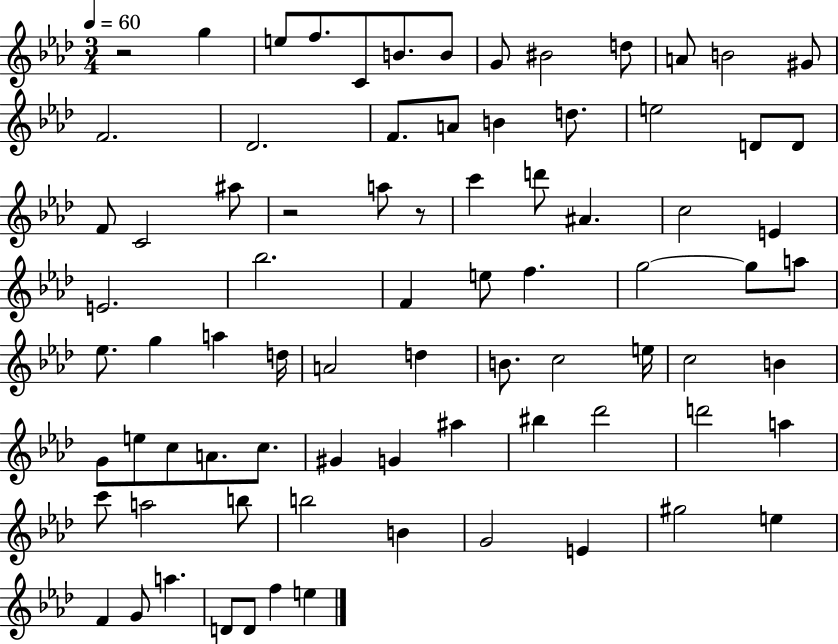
R/h G5/q E5/e F5/e. C4/e B4/e. B4/e G4/e B#4/h D5/e A4/e B4/h G#4/e F4/h. Db4/h. F4/e. A4/e B4/q D5/e. E5/h D4/e D4/e F4/e C4/h A#5/e R/h A5/e R/e C6/q D6/e A#4/q. C5/h E4/q E4/h. Bb5/h. F4/q E5/e F5/q. G5/h G5/e A5/e Eb5/e. G5/q A5/q D5/s A4/h D5/q B4/e. C5/h E5/s C5/h B4/q G4/e E5/e C5/e A4/e. C5/e. G#4/q G4/q A#5/q B#5/q Db6/h D6/h A5/q C6/e A5/h B5/e B5/h B4/q G4/h E4/q G#5/h E5/q F4/q G4/e A5/q. D4/e D4/e F5/q E5/q